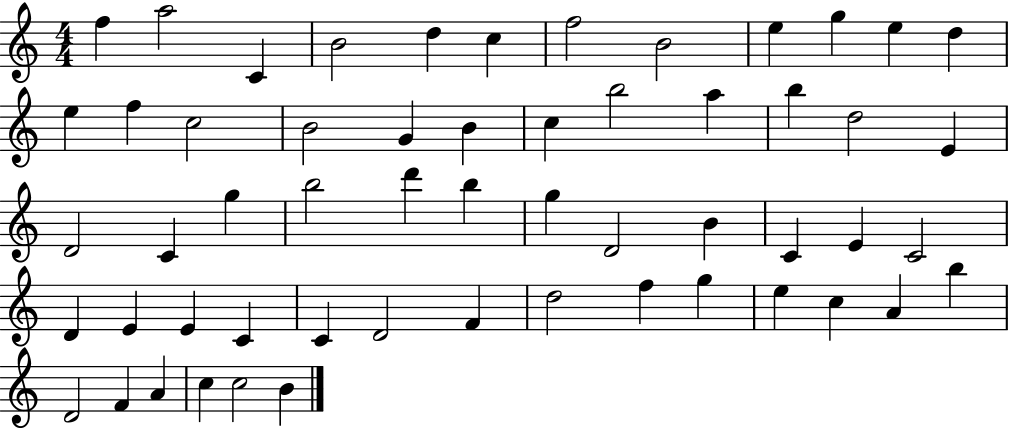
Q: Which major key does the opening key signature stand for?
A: C major